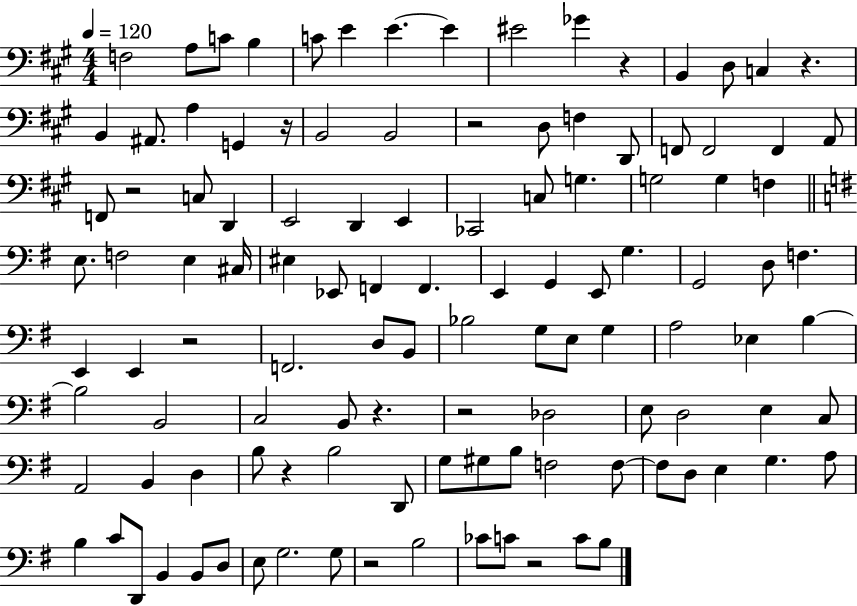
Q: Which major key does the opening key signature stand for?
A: A major